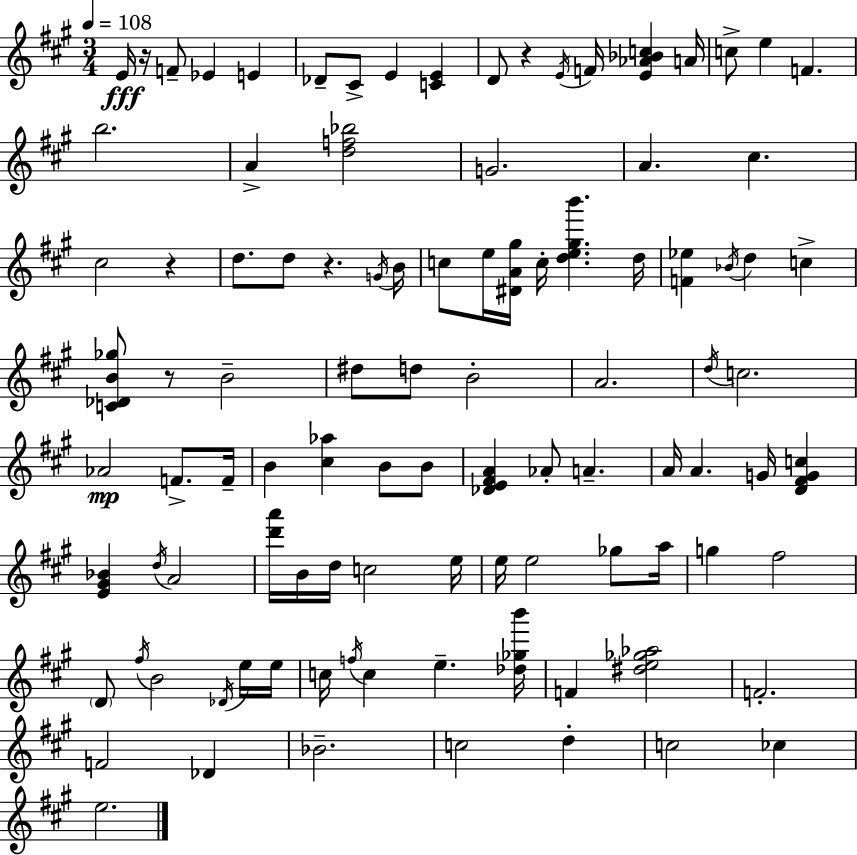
E4/s R/s F4/e Eb4/q E4/q Db4/e C#4/e E4/q [C4,E4]/q D4/e R/q {E4/s} F4/s [E4,Ab4,Bb4,C5]/q A4/s C5/e E5/q F4/q. B5/h. A4/q [D5,F5,Bb5]/h G4/h. A4/q. C#5/q. C#5/h R/q D5/e. D5/e R/q. {G4/s} B4/s C5/e E5/s [D#4,A4,G#5]/s C5/s [D5,E5,G#5,B6]/q. D5/s [F4,Eb5]/q {Bb4/s} D5/q C5/q [C4,Db4,B4,Gb5]/e R/e B4/h D#5/e D5/e B4/h A4/h. {D5/s} C5/h. Ab4/h F4/e. F4/s B4/q [C#5,Ab5]/q B4/e B4/e [Db4,E4,F#4,A4]/q Ab4/e A4/q. A4/s A4/q. G4/s [D4,F#4,G4,C5]/q [E4,G#4,Bb4]/q {D5/s} A4/h [D6,A6]/s B4/s D5/s C5/h E5/s E5/s E5/h Gb5/e A5/s G5/q F#5/h D4/e {F#5/s} B4/h {Db4/s} E5/s E5/s C5/s {F5/s} C5/q E5/q. [Db5,Gb5,B6]/s F4/q [D#5,E5,Gb5,Ab5]/h F4/h. F4/h Db4/q Bb4/h. C5/h D5/q C5/h Cb5/q E5/h.